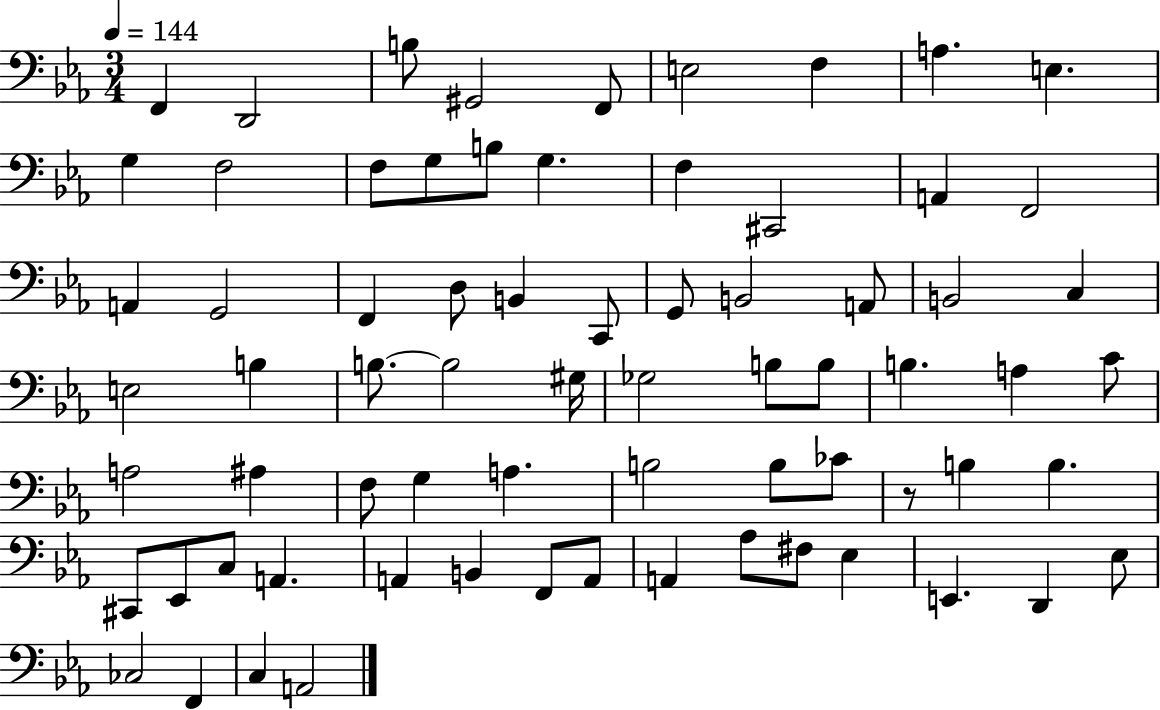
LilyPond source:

{
  \clef bass
  \numericTimeSignature
  \time 3/4
  \key ees \major
  \tempo 4 = 144
  f,4 d,2 | b8 gis,2 f,8 | e2 f4 | a4. e4. | \break g4 f2 | f8 g8 b8 g4. | f4 cis,2 | a,4 f,2 | \break a,4 g,2 | f,4 d8 b,4 c,8 | g,8 b,2 a,8 | b,2 c4 | \break e2 b4 | b8.~ b2 gis16 | ges2 b8 b8 | b4. a4 c'8 | \break a2 ais4 | f8 g4 a4. | b2 b8 ces'8 | r8 b4 b4. | \break cis,8 ees,8 c8 a,4. | a,4 b,4 f,8 a,8 | a,4 aes8 fis8 ees4 | e,4. d,4 ees8 | \break ces2 f,4 | c4 a,2 | \bar "|."
}